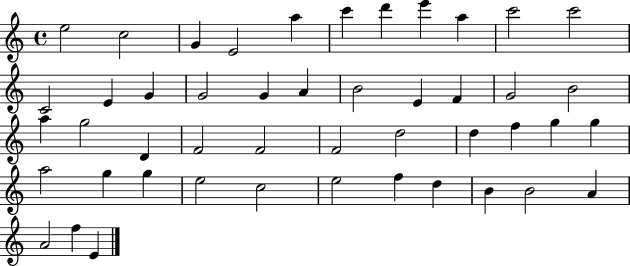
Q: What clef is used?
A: treble